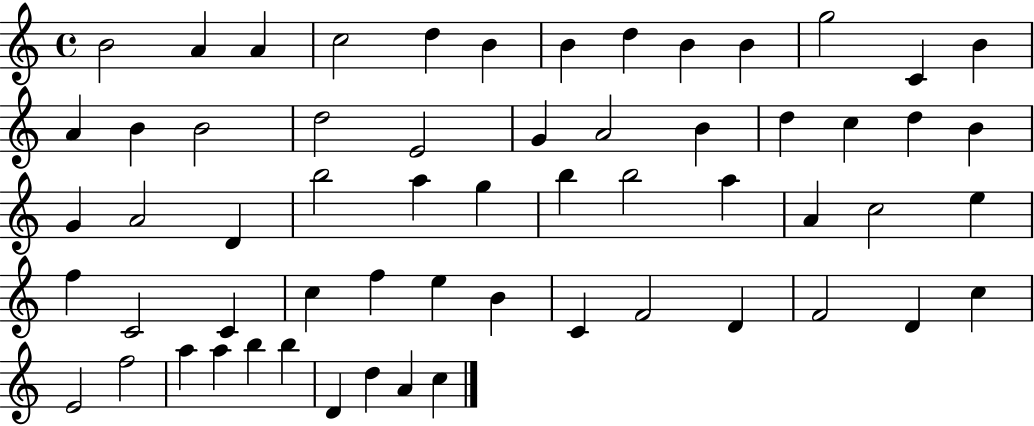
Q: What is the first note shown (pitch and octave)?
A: B4